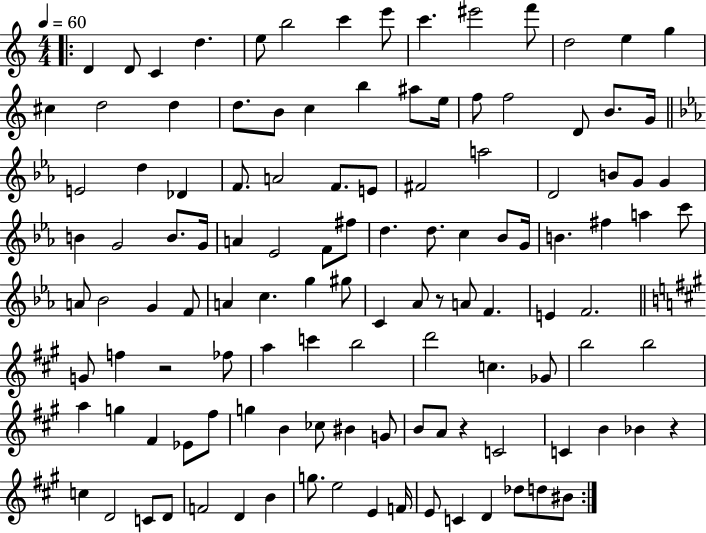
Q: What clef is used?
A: treble